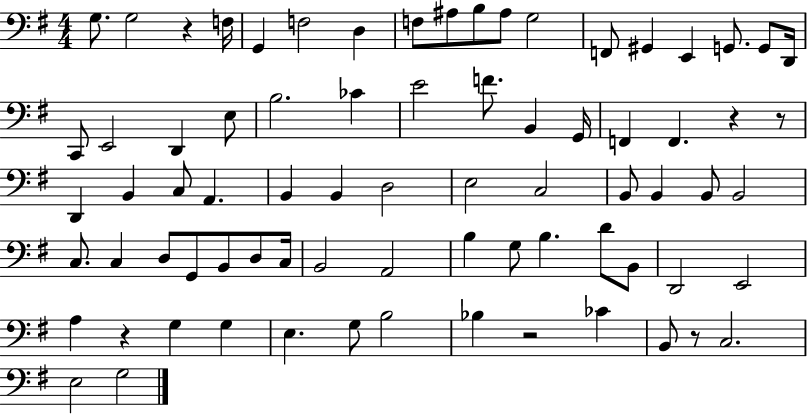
{
  \clef bass
  \numericTimeSignature
  \time 4/4
  \key g \major
  g8. g2 r4 f16 | g,4 f2 d4 | f8 ais8 b8 ais8 g2 | f,8 gis,4 e,4 g,8. g,8 d,16 | \break c,8 e,2 d,4 e8 | b2. ces'4 | e'2 f'8. b,4 g,16 | f,4 f,4. r4 r8 | \break d,4 b,4 c8 a,4. | b,4 b,4 d2 | e2 c2 | b,8 b,4 b,8 b,2 | \break c8. c4 d8 g,8 b,8 d8 c16 | b,2 a,2 | b4 g8 b4. d'8 b,8 | d,2 e,2 | \break a4 r4 g4 g4 | e4. g8 b2 | bes4 r2 ces'4 | b,8 r8 c2. | \break e2 g2 | \bar "|."
}